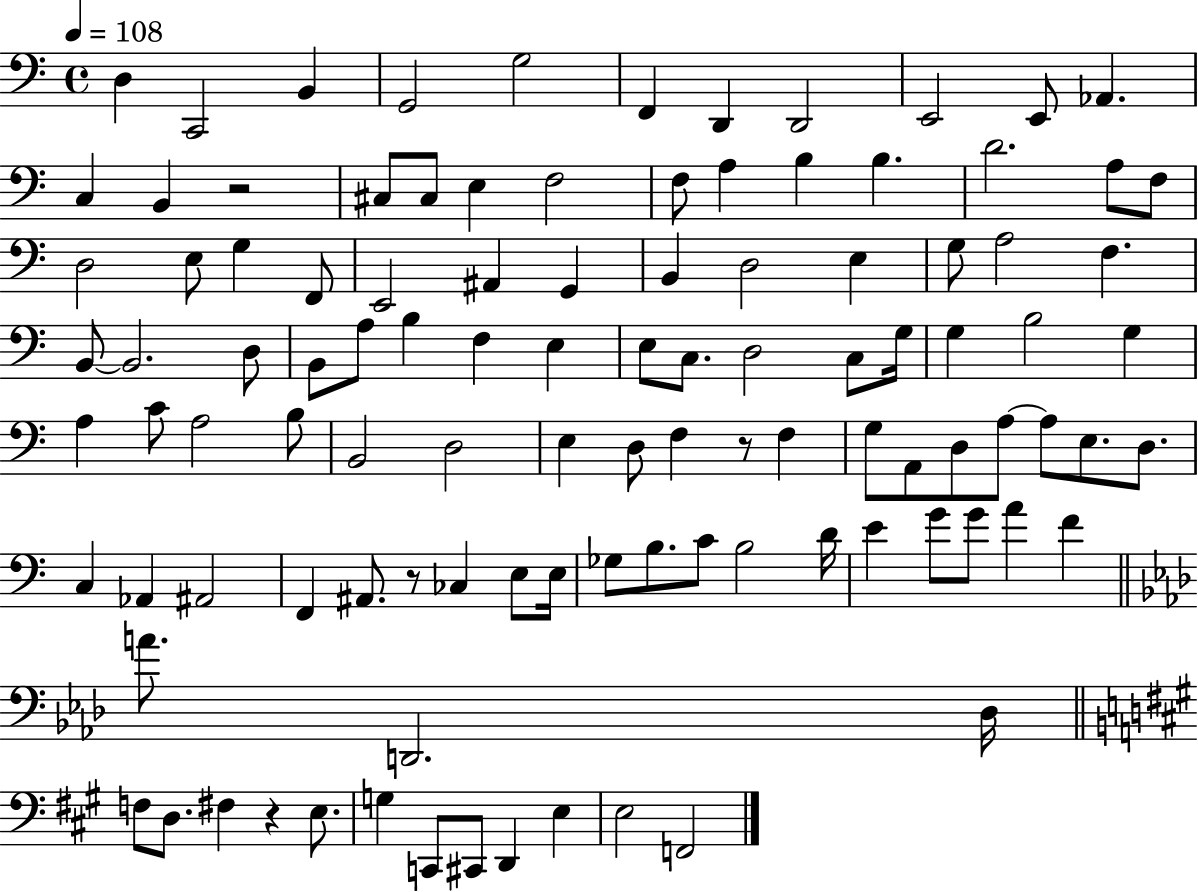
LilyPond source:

{
  \clef bass
  \time 4/4
  \defaultTimeSignature
  \key c \major
  \tempo 4 = 108
  d4 c,2 b,4 | g,2 g2 | f,4 d,4 d,2 | e,2 e,8 aes,4. | \break c4 b,4 r2 | cis8 cis8 e4 f2 | f8 a4 b4 b4. | d'2. a8 f8 | \break d2 e8 g4 f,8 | e,2 ais,4 g,4 | b,4 d2 e4 | g8 a2 f4. | \break b,8~ b,2. d8 | b,8 a8 b4 f4 e4 | e8 c8. d2 c8 g16 | g4 b2 g4 | \break a4 c'8 a2 b8 | b,2 d2 | e4 d8 f4 r8 f4 | g8 a,8 d8 a8~ a8 e8. d8. | \break c4 aes,4 ais,2 | f,4 ais,8. r8 ces4 e8 e16 | ges8 b8. c'8 b2 d'16 | e'4 g'8 g'8 a'4 f'4 | \break \bar "||" \break \key f \minor a'8. d,2. des16 | \bar "||" \break \key a \major f8 d8. fis4 r4 e8. | g4 c,8 cis,8 d,4 e4 | e2 f,2 | \bar "|."
}